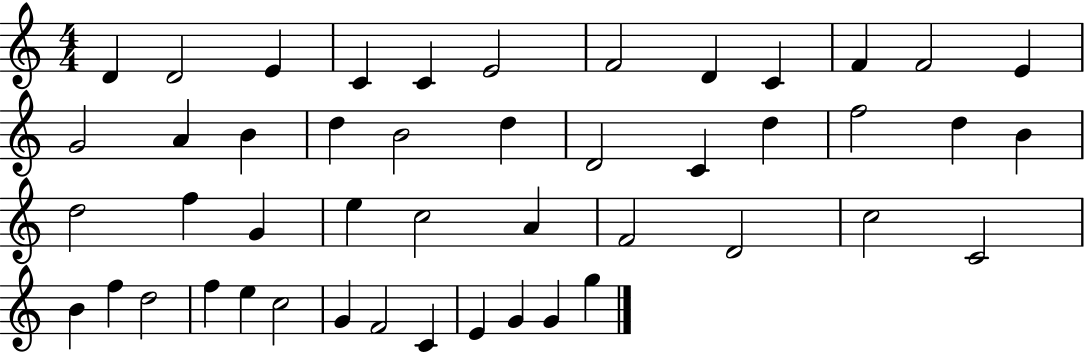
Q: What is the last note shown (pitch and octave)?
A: G5